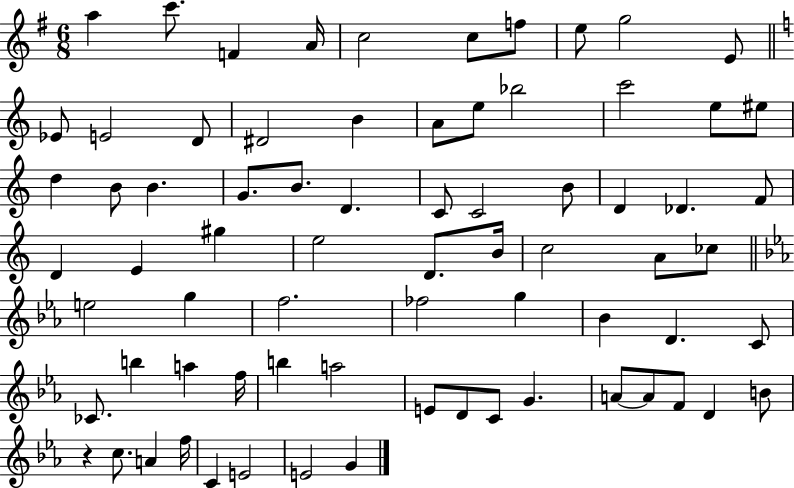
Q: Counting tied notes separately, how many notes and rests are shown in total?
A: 73